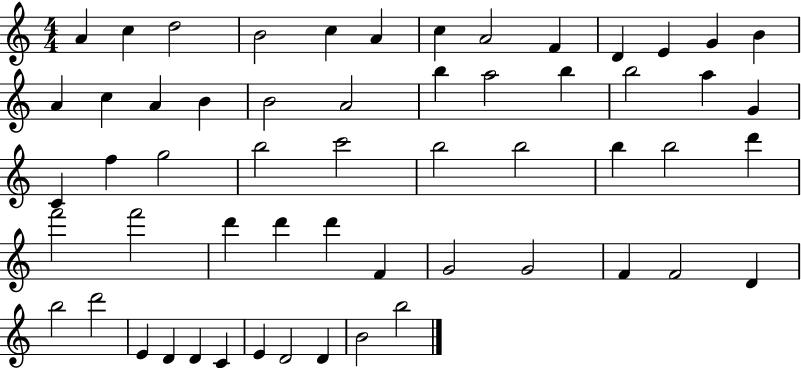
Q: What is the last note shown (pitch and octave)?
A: B5